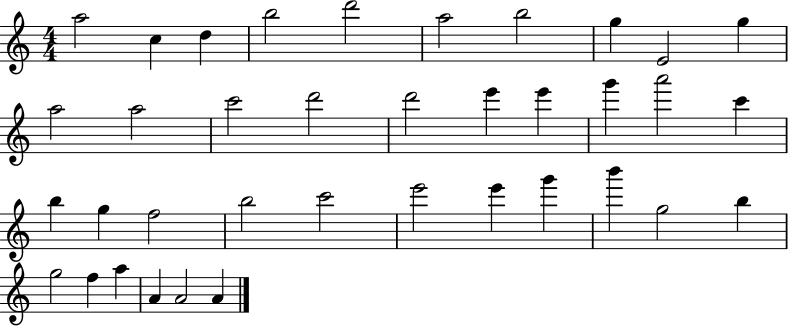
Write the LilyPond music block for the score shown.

{
  \clef treble
  \numericTimeSignature
  \time 4/4
  \key c \major
  a''2 c''4 d''4 | b''2 d'''2 | a''2 b''2 | g''4 e'2 g''4 | \break a''2 a''2 | c'''2 d'''2 | d'''2 e'''4 e'''4 | g'''4 a'''2 c'''4 | \break b''4 g''4 f''2 | b''2 c'''2 | e'''2 e'''4 g'''4 | b'''4 g''2 b''4 | \break g''2 f''4 a''4 | a'4 a'2 a'4 | \bar "|."
}